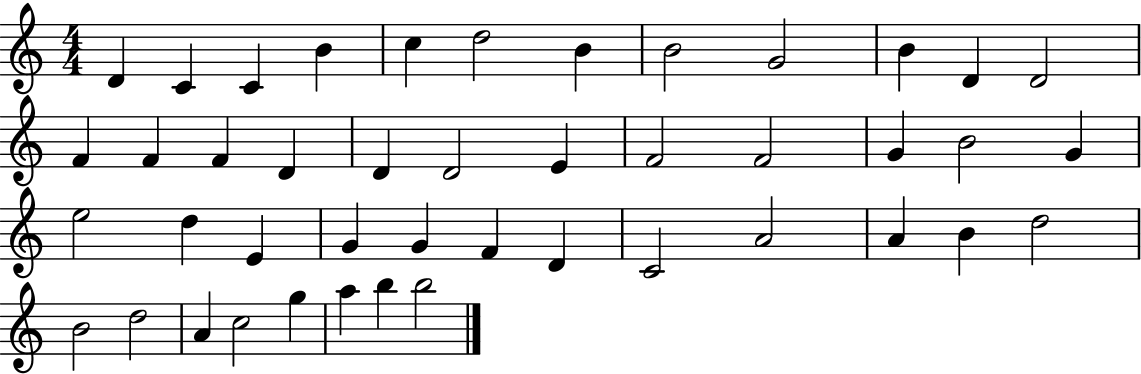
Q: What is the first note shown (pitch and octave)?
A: D4